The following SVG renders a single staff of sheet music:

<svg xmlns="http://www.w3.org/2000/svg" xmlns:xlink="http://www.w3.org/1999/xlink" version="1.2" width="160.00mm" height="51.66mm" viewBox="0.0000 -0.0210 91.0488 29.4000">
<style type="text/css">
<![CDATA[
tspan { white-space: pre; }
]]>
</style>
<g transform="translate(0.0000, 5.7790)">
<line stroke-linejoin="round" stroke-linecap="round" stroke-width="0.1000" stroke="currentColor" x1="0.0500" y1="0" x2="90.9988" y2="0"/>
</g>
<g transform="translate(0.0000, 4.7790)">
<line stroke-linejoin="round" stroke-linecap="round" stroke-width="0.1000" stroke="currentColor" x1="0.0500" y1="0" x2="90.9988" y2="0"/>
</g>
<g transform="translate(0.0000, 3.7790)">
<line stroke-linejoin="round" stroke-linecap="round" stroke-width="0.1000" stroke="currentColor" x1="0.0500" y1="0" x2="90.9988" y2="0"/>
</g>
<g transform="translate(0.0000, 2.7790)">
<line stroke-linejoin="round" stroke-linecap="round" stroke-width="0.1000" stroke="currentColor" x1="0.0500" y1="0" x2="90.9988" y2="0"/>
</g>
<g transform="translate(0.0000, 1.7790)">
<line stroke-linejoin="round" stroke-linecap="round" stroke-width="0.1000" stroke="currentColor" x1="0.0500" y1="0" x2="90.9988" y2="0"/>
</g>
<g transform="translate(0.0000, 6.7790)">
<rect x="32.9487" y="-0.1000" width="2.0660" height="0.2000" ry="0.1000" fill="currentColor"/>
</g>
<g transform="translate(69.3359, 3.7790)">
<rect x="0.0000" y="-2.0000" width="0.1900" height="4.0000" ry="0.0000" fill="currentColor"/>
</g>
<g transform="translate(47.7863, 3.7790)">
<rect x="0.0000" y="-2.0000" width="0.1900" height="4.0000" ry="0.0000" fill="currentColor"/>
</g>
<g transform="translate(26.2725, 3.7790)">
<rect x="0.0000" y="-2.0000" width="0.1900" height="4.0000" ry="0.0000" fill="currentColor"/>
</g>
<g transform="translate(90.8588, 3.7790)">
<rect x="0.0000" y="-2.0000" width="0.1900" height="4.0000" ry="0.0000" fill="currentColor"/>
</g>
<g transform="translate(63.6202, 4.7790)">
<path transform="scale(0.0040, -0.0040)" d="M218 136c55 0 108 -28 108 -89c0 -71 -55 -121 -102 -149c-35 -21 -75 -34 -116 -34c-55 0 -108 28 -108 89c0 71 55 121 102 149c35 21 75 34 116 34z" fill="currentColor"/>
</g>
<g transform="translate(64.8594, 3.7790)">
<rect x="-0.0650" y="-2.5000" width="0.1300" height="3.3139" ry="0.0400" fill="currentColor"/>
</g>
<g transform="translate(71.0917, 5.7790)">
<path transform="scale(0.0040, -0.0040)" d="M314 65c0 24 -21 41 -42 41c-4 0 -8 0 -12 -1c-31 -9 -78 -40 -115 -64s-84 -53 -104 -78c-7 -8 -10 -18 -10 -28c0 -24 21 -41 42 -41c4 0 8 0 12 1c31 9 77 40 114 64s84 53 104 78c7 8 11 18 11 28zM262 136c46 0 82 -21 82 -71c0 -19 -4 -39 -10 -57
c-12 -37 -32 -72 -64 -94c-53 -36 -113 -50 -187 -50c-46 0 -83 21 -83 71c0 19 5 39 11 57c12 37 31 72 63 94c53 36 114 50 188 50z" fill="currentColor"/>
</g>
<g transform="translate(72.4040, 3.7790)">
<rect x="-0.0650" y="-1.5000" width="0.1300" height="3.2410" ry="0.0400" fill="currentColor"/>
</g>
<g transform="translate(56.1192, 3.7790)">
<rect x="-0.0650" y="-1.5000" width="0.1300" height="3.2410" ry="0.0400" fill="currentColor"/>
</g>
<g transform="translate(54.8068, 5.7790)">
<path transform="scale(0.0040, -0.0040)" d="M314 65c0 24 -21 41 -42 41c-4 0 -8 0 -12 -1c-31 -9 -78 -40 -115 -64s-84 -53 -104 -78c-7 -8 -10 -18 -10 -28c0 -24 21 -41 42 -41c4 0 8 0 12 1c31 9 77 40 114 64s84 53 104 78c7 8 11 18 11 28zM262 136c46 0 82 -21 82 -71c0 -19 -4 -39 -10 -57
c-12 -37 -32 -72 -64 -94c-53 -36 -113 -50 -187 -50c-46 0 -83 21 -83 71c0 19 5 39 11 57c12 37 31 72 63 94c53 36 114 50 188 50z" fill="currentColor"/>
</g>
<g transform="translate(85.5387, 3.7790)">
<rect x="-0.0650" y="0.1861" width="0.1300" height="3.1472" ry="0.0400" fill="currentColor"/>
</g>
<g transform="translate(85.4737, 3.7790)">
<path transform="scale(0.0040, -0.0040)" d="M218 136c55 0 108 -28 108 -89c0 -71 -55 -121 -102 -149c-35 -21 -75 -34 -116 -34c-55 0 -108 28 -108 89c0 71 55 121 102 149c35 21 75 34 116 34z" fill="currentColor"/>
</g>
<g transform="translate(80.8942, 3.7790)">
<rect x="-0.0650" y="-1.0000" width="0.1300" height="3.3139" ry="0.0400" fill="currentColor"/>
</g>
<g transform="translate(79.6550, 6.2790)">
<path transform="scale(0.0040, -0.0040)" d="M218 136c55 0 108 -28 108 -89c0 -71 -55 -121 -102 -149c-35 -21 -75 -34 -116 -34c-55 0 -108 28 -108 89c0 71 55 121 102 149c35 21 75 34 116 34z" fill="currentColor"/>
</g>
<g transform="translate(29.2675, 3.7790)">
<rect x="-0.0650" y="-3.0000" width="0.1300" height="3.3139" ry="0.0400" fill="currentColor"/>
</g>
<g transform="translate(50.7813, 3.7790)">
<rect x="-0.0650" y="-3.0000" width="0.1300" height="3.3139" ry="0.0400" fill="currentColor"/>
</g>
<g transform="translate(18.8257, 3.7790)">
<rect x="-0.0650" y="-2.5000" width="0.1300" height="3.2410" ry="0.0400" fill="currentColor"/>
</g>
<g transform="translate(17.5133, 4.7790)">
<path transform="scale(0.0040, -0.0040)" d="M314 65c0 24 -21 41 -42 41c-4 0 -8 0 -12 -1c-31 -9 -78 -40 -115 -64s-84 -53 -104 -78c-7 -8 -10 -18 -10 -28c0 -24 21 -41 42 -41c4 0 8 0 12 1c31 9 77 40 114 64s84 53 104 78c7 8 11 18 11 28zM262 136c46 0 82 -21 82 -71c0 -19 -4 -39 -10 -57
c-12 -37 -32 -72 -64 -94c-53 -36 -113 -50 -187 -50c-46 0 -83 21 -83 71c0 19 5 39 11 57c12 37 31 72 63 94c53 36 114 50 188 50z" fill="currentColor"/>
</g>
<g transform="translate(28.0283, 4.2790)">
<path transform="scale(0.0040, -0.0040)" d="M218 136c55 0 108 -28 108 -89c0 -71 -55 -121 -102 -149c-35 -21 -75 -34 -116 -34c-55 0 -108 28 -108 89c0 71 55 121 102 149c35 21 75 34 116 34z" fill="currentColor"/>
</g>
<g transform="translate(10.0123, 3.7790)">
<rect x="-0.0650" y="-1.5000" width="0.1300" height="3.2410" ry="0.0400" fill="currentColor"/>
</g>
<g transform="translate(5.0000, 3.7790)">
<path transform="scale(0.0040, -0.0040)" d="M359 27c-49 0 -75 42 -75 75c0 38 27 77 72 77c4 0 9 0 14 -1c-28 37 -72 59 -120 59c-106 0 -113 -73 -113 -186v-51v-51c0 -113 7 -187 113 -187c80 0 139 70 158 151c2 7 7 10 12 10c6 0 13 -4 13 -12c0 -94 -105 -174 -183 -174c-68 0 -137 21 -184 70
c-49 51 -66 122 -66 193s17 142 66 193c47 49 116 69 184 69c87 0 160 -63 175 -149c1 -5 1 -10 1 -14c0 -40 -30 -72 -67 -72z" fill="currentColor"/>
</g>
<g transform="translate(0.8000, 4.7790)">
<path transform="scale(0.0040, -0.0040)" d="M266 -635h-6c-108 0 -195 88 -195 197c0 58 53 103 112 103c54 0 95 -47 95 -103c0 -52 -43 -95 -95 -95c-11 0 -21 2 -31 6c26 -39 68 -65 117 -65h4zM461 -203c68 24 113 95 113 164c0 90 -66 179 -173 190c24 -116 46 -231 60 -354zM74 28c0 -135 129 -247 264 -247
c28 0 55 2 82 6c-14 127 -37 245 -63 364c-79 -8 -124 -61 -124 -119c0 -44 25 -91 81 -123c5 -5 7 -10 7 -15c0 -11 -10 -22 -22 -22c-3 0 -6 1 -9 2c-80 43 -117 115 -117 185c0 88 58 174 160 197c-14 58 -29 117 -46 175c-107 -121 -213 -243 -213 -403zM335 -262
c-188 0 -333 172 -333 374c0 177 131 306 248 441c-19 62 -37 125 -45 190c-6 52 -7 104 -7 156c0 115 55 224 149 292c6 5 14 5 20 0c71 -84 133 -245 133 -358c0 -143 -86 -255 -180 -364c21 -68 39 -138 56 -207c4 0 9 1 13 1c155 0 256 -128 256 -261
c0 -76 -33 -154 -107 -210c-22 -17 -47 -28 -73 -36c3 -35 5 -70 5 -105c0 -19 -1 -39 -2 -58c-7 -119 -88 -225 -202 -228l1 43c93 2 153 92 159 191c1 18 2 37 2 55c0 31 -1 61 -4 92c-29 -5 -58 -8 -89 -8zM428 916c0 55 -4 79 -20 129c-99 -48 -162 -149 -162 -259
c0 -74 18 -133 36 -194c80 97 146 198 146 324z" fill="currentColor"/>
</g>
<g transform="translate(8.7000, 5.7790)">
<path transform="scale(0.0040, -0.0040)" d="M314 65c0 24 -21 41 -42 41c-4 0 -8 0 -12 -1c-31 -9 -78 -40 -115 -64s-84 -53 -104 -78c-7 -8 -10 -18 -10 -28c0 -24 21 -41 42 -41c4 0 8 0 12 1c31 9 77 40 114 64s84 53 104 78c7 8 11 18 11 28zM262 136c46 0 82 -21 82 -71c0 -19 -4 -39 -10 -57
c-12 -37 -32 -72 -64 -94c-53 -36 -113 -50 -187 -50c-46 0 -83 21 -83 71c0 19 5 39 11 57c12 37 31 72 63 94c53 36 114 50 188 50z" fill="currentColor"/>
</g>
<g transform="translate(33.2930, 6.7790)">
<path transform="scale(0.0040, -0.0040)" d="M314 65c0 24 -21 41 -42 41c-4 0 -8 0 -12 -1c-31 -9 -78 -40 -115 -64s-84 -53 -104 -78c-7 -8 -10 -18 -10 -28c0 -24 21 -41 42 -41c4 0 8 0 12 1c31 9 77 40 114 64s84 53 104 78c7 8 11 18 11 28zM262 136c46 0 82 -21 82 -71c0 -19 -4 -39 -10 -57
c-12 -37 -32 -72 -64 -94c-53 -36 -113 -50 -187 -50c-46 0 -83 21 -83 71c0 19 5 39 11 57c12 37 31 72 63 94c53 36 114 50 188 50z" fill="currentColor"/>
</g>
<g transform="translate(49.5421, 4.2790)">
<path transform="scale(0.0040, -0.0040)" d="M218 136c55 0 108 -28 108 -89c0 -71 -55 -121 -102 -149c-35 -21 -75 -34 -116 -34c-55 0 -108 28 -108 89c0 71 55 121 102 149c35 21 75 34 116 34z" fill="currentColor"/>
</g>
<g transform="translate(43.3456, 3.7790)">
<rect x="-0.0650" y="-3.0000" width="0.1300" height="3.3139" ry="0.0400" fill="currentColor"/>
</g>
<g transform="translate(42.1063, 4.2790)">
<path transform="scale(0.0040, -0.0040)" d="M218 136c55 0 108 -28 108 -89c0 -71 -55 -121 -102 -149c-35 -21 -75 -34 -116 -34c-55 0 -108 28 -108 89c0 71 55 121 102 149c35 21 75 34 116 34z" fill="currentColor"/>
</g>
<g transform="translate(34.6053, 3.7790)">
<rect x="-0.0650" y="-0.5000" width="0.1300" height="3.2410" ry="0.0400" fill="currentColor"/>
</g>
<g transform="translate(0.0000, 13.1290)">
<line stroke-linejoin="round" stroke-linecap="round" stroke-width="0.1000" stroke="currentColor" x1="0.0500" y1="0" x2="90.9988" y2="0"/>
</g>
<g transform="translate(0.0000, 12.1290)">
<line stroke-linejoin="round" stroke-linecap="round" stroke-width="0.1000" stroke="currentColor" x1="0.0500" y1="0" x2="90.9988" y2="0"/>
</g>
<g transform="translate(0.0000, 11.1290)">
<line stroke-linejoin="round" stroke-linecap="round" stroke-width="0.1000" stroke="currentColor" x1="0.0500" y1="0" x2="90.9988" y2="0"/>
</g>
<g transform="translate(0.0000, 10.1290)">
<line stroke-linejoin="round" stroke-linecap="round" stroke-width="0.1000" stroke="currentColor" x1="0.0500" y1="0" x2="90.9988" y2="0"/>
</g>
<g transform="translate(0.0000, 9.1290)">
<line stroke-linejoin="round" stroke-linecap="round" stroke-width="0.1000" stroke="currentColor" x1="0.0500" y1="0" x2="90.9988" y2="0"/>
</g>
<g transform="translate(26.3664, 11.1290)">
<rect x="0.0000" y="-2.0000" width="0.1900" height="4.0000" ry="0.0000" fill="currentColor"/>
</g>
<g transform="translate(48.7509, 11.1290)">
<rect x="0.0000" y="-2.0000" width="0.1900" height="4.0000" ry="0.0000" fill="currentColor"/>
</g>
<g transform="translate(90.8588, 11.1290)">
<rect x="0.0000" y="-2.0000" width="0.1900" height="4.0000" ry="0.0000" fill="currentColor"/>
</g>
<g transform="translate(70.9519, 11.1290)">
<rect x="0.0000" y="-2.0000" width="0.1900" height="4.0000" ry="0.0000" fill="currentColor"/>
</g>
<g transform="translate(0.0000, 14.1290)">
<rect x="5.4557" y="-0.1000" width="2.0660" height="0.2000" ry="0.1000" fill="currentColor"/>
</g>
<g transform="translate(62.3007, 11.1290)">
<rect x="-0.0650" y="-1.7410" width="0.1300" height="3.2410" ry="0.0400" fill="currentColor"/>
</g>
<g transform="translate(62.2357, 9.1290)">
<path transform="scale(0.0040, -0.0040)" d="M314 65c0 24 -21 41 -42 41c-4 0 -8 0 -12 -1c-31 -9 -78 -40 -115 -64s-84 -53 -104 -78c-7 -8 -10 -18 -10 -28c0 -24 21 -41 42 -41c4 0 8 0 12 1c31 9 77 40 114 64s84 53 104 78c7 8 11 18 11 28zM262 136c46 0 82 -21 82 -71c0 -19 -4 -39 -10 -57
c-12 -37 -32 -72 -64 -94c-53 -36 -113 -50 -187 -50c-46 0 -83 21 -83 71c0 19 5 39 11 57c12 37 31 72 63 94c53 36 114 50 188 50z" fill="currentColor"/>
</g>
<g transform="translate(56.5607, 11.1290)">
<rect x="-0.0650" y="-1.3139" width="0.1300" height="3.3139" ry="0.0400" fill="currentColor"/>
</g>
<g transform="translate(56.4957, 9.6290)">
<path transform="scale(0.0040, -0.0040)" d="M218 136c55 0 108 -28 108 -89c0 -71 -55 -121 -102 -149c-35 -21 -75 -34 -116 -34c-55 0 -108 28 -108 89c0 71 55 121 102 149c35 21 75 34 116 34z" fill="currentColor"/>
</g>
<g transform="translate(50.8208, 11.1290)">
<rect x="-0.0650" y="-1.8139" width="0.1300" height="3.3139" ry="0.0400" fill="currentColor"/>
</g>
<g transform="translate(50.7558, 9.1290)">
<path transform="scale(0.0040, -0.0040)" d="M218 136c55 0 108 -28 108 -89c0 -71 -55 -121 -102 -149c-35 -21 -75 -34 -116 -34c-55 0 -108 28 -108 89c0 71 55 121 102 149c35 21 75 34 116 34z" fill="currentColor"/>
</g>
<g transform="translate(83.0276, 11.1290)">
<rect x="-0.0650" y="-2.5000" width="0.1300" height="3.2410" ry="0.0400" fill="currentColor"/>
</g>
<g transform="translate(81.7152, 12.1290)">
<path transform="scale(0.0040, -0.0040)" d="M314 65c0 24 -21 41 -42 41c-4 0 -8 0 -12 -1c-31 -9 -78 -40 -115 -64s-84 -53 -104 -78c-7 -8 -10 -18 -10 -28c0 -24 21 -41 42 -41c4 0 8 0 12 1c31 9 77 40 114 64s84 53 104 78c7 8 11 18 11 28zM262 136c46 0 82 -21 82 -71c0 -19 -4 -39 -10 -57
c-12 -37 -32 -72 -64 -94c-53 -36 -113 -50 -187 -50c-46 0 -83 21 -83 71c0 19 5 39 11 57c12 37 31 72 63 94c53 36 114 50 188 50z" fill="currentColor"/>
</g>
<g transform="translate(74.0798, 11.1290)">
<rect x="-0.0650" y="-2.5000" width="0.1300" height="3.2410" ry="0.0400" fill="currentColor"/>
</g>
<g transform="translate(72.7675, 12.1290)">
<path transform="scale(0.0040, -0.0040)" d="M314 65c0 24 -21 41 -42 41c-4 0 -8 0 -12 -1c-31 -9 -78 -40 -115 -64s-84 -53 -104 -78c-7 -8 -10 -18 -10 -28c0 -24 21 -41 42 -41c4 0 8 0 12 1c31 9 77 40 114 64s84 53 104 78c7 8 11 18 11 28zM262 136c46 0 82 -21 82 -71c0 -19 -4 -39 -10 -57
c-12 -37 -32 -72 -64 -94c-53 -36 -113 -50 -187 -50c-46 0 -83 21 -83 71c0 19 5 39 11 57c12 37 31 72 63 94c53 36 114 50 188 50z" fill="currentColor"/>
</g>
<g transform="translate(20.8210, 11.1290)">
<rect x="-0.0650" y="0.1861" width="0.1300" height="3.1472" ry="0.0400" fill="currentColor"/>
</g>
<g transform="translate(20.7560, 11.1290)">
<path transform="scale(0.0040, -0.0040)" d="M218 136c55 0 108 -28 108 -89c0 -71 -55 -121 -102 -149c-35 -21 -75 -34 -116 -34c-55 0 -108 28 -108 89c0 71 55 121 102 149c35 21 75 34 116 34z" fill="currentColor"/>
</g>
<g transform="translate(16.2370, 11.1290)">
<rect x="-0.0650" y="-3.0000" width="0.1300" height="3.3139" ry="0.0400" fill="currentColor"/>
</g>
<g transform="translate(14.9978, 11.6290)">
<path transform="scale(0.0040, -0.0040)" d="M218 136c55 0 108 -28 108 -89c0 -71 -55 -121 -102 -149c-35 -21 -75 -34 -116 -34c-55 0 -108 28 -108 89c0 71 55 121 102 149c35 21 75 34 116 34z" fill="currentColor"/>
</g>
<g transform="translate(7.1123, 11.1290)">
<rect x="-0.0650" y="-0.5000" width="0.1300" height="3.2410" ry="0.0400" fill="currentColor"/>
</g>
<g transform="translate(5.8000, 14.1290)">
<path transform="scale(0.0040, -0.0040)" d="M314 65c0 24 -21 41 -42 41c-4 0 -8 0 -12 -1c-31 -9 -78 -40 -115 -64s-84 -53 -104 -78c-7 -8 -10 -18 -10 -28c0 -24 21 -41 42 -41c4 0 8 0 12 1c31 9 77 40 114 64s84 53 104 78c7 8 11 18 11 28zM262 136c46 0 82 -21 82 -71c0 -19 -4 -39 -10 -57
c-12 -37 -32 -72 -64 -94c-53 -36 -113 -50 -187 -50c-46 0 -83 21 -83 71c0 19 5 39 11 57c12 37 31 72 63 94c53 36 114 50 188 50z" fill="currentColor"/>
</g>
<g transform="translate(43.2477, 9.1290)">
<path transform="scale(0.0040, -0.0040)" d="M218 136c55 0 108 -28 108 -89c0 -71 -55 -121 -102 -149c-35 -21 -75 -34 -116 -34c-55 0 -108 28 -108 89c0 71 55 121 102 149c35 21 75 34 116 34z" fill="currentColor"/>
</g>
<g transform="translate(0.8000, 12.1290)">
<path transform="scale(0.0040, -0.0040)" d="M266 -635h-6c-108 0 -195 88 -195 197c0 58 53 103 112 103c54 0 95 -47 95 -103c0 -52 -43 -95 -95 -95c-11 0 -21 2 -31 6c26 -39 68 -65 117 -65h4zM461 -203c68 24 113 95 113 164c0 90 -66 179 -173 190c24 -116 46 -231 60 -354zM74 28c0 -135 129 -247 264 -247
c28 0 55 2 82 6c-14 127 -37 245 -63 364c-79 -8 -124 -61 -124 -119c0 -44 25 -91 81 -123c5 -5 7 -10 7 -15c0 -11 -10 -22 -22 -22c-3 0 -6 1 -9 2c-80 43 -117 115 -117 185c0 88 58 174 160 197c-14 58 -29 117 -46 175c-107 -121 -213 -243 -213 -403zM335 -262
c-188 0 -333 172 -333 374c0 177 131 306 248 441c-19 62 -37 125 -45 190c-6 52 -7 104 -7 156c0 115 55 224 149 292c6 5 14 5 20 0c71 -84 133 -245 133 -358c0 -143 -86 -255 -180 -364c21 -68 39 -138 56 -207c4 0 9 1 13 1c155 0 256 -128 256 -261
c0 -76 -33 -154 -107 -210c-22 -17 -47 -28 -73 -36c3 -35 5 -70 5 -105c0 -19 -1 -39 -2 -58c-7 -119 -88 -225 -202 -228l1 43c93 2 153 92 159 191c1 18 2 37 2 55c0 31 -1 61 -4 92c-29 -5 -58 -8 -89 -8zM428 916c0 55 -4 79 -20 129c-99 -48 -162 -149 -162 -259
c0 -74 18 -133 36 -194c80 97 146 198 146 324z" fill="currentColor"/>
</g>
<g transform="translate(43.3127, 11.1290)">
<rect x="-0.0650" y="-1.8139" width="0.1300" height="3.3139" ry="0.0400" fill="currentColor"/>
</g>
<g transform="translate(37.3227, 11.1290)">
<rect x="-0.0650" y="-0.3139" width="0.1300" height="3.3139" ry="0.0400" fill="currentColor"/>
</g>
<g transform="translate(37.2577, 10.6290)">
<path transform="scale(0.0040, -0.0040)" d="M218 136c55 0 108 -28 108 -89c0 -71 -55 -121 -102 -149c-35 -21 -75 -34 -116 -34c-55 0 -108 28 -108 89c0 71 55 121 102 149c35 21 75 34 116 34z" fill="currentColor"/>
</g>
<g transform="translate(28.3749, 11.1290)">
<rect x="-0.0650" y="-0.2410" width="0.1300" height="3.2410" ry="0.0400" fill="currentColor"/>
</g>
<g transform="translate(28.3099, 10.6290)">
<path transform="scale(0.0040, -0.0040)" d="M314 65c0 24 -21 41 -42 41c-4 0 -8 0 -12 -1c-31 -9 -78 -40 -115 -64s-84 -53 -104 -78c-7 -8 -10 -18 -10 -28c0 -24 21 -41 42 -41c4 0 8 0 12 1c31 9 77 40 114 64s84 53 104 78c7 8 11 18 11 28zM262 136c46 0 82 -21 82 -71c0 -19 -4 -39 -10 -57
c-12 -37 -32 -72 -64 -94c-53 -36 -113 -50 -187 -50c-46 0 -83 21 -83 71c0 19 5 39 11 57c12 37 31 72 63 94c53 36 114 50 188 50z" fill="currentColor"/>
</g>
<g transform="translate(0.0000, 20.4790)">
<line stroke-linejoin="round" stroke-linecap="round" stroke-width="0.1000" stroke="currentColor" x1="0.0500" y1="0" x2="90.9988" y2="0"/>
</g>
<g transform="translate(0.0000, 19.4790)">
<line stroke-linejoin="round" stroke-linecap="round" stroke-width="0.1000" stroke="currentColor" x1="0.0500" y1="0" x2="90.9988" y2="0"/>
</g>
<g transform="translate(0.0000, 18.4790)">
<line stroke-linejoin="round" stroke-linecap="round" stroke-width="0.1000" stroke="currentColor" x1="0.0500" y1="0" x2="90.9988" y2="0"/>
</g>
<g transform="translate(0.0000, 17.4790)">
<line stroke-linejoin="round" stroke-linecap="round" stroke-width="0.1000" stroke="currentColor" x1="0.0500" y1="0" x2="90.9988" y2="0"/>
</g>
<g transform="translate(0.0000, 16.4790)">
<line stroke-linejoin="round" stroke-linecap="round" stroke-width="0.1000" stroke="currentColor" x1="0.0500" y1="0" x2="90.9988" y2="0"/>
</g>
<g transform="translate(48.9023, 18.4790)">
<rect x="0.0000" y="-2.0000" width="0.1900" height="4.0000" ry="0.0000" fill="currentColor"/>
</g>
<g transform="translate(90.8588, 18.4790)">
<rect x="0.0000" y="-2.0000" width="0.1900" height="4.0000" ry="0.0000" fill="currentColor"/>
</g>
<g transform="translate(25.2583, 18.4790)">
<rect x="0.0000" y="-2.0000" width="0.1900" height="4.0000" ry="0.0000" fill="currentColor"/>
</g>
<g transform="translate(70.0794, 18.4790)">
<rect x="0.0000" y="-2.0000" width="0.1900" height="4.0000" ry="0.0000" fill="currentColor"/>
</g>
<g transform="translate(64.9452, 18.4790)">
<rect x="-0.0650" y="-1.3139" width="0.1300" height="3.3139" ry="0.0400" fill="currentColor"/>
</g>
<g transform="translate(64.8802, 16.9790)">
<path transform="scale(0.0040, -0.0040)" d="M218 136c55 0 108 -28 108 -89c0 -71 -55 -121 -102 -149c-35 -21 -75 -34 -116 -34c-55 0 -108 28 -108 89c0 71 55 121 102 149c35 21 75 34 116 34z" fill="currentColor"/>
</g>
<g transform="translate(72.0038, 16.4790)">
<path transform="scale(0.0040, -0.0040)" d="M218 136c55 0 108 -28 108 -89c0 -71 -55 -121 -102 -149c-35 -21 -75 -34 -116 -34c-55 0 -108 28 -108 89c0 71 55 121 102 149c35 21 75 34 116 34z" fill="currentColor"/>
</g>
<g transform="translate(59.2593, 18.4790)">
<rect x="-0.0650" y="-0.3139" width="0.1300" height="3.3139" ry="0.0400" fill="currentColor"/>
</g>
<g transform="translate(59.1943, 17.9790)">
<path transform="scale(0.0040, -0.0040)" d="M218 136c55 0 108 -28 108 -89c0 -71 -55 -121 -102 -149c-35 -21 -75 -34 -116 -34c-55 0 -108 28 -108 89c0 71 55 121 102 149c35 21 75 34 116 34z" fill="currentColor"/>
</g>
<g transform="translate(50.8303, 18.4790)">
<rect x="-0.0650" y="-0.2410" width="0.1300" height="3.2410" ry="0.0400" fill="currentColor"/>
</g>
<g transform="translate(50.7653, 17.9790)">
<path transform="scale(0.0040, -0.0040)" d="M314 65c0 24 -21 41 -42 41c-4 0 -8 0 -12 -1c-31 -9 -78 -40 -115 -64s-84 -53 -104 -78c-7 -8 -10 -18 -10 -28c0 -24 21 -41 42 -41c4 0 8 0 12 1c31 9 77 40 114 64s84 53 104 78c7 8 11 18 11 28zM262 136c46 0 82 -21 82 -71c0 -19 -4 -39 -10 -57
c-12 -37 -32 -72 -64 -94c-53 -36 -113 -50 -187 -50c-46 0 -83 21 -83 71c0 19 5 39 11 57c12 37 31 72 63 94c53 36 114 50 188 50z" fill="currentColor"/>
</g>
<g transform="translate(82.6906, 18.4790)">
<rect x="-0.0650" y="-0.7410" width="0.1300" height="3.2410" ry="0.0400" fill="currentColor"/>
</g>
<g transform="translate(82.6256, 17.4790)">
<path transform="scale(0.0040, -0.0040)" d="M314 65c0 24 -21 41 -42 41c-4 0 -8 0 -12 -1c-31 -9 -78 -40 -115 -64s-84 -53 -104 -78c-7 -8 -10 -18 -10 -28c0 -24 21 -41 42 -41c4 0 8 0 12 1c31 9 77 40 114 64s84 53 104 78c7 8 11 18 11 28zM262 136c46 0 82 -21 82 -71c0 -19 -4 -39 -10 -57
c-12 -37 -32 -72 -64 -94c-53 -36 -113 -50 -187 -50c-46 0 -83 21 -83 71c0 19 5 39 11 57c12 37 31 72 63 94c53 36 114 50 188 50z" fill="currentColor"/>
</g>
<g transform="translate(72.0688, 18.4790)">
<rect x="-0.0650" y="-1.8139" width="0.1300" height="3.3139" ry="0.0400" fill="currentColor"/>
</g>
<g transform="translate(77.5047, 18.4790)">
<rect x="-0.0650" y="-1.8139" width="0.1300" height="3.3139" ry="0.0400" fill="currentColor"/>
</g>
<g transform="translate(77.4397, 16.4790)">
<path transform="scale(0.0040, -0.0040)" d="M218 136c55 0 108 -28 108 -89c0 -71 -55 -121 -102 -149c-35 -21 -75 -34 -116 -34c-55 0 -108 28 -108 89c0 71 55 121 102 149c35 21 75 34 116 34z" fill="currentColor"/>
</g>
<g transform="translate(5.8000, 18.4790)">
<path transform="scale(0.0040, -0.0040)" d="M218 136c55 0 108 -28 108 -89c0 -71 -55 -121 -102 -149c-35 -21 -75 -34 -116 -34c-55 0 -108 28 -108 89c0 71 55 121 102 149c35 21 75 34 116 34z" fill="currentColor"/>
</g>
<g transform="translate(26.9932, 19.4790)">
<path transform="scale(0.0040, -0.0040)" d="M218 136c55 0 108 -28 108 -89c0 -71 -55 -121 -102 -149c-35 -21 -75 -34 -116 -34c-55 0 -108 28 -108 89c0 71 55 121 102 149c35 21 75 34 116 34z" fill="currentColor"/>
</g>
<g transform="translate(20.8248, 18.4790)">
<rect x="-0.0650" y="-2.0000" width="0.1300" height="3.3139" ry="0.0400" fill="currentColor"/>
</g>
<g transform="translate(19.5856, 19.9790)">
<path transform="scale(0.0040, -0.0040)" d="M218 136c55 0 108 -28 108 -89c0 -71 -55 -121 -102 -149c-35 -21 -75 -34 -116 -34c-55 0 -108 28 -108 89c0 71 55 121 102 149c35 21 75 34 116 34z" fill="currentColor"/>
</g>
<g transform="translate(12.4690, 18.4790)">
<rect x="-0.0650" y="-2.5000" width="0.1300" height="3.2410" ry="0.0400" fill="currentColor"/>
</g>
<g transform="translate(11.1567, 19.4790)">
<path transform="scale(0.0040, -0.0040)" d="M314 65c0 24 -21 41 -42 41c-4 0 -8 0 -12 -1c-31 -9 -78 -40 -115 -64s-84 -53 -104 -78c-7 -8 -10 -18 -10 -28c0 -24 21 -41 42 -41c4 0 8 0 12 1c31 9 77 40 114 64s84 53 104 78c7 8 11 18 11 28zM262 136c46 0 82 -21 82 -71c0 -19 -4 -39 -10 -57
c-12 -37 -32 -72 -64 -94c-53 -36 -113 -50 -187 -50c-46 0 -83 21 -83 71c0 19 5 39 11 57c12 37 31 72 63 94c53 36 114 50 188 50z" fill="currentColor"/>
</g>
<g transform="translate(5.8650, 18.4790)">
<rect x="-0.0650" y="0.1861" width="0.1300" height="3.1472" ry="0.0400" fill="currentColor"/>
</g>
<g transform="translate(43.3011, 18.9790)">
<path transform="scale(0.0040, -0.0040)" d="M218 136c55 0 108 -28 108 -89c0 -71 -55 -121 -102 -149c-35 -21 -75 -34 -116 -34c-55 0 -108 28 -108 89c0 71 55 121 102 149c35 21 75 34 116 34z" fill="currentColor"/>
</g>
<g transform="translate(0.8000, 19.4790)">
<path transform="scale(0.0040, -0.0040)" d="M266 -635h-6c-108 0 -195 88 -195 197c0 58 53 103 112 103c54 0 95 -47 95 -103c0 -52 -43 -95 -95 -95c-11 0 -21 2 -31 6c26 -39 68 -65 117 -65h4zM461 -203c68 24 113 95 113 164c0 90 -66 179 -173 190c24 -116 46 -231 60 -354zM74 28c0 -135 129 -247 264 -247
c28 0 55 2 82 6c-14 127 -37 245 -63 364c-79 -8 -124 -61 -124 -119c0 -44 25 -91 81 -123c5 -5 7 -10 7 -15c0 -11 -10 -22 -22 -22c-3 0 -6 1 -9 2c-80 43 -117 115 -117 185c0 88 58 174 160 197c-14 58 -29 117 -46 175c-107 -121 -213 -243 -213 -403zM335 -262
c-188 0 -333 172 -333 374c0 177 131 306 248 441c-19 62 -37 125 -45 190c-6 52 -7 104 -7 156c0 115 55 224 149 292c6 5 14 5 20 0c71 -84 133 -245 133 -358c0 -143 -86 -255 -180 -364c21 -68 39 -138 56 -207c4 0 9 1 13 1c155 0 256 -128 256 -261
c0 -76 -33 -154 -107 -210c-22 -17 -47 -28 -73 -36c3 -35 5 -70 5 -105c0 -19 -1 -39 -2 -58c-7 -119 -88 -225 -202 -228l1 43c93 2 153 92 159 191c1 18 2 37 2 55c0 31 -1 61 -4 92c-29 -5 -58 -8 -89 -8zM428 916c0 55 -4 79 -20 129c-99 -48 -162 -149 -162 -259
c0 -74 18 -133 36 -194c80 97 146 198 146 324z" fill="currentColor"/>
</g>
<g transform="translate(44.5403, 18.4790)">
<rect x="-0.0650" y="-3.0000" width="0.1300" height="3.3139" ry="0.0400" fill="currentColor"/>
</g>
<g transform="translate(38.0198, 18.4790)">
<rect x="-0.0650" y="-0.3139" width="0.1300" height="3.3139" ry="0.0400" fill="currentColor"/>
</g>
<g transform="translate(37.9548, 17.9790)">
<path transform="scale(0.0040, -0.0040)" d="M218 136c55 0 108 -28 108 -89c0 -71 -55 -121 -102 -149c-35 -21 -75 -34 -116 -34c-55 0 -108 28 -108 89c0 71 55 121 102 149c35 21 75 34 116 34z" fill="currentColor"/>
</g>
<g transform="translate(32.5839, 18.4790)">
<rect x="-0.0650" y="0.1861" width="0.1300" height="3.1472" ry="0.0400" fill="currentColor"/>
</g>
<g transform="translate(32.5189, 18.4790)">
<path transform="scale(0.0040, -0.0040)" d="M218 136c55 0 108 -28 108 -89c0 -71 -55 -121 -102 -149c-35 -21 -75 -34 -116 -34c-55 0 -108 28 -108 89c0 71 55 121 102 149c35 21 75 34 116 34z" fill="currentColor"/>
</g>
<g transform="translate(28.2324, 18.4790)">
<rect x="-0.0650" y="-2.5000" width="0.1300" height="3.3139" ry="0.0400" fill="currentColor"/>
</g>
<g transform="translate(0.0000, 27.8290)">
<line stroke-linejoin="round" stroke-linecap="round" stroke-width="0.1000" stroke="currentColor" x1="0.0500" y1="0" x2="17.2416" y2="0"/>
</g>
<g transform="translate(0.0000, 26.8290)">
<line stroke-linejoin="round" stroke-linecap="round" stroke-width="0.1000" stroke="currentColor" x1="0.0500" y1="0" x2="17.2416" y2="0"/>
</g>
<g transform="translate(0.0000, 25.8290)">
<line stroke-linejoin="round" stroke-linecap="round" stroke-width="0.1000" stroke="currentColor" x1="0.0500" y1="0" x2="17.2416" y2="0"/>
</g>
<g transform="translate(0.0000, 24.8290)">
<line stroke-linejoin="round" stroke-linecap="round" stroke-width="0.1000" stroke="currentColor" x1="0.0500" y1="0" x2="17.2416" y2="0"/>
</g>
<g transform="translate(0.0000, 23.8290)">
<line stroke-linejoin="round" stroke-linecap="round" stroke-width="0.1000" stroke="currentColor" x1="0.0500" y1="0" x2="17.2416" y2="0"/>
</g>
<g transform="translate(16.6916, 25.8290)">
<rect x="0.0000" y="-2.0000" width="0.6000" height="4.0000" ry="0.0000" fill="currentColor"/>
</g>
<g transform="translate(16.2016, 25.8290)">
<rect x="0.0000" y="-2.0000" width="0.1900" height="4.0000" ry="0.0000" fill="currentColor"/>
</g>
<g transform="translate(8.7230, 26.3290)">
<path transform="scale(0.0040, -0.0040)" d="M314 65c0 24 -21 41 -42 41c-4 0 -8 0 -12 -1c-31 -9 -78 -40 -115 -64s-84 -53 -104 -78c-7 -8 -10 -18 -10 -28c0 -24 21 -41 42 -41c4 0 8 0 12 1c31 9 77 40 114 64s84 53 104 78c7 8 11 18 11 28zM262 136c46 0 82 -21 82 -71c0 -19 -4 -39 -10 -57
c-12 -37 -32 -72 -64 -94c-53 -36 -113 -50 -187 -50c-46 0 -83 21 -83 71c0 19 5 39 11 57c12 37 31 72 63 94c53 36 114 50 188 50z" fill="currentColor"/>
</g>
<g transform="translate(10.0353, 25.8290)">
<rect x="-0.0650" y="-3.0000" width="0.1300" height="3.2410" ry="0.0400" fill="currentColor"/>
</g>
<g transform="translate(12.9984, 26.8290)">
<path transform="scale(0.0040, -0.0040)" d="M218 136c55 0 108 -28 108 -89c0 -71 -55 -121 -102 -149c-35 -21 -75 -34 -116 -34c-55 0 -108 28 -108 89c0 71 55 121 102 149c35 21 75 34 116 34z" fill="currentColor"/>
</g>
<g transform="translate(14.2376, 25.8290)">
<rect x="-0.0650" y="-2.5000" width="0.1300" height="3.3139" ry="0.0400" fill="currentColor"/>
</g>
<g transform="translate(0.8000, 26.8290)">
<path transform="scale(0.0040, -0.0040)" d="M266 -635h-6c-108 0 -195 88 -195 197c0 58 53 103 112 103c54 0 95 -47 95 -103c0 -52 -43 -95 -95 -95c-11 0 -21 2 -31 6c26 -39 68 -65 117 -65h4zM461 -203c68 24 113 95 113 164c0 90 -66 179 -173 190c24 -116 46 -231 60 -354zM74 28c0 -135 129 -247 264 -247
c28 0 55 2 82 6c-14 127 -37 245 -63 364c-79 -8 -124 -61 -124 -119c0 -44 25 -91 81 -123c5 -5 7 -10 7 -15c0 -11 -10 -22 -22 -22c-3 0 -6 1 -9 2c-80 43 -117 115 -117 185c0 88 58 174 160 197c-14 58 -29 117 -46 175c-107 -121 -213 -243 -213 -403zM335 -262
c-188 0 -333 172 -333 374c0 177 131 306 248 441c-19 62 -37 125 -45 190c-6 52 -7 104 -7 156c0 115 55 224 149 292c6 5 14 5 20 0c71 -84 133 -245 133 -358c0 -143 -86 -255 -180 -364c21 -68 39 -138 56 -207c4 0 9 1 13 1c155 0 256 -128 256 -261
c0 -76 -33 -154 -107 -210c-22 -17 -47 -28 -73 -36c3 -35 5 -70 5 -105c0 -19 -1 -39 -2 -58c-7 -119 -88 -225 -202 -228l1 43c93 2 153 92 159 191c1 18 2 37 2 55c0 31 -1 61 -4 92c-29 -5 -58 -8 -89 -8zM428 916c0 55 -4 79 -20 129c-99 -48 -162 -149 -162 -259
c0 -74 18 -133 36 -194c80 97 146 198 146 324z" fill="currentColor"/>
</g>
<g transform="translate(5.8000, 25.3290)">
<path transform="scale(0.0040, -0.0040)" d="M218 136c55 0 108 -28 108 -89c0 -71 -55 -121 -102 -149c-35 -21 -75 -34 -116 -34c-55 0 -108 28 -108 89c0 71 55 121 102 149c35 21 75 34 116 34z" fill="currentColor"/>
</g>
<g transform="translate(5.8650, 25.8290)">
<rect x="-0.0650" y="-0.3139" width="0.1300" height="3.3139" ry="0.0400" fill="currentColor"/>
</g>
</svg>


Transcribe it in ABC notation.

X:1
T:
M:C
L:1/8
K:C
E4 G4 | A2 C4 A2 | A2 E4 G2 | E4 D2 B2 |
C4 A2 B2 | c4 c2 f2 | f2 e2 f4 | G4 G4 |
B2 G4 F2 | G2 B2 c2 A2 | c4 c2 e2 | f2 f2 d4 |
c2 A4 G2 |]